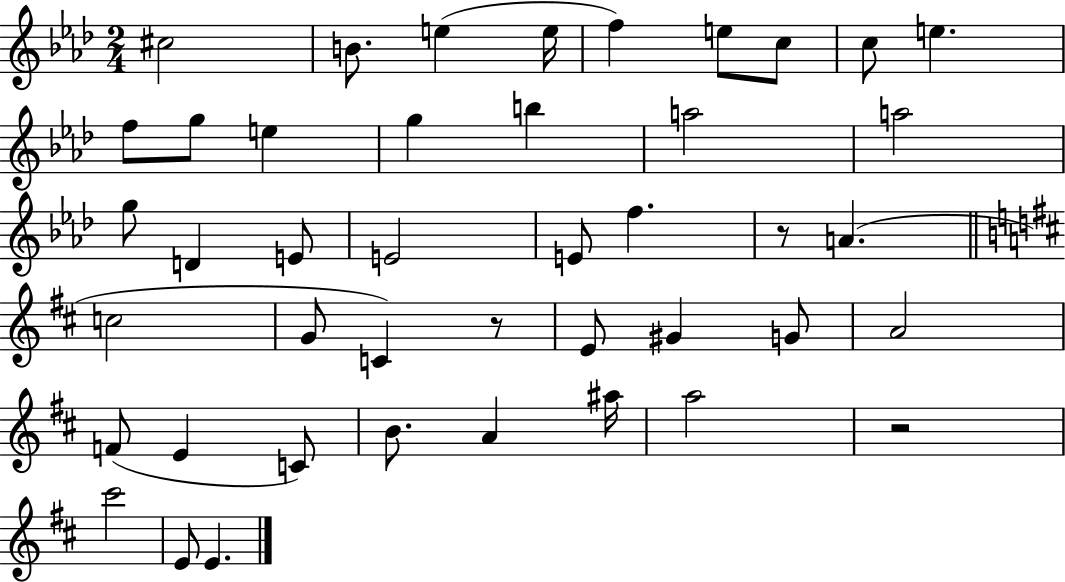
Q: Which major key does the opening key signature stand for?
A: Ab major